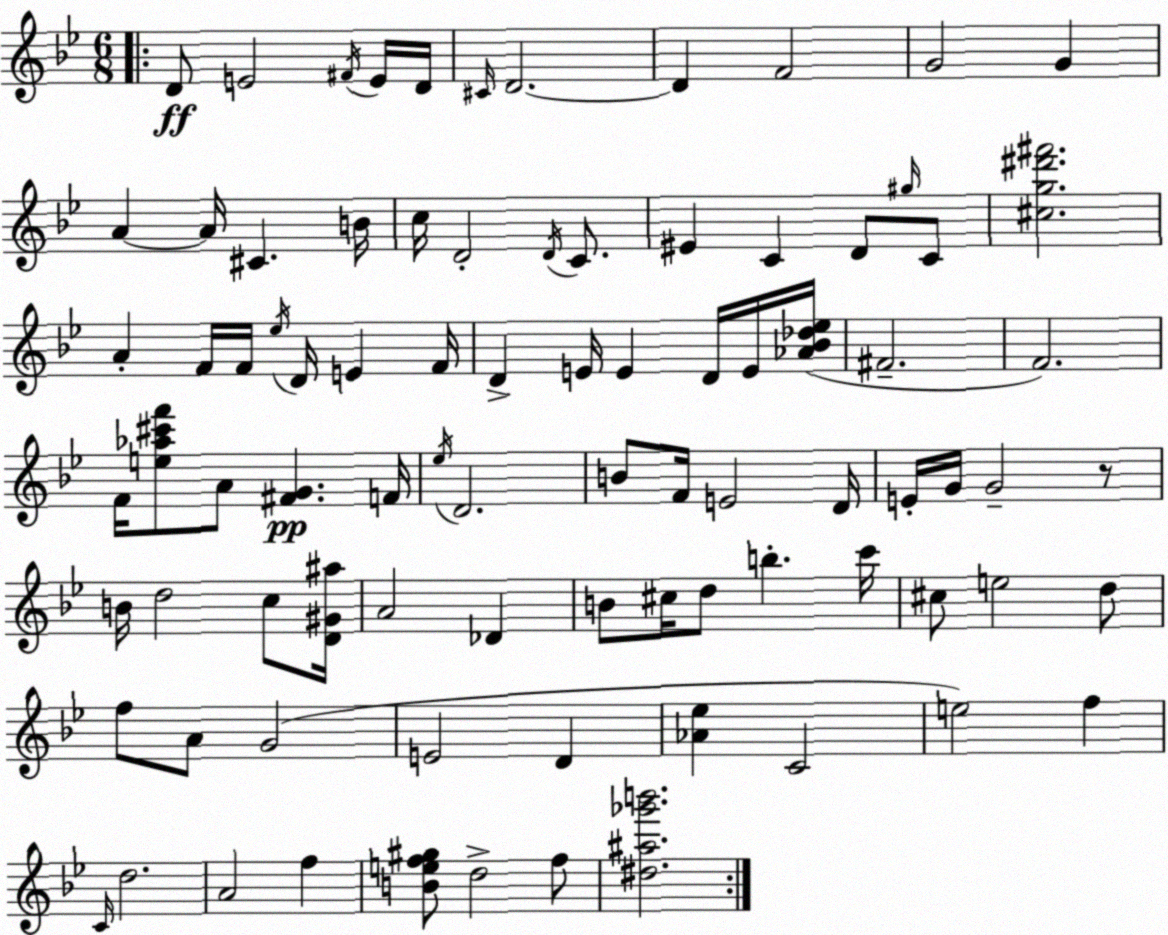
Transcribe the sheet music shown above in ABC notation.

X:1
T:
M:6/8
L:1/8
K:Bb
|: !ff!D =E4 {/^F/2} =E/2 D/2 | {^C/2} D6- | D2 F4 | G4 G2 |
A2- A/2 ^C3 =B/2 | c/2 .D4 {/D/2} C3/2 | ^E2 C2 D {^g/2} C | [^cg^d'^f']6 |
.A2 F/2 F/2 {/e/2} D/2 =E2 F/2 | !accent!D2 =E/2 =E2 D/2 =E/2 ([_AB_d_e]/2 | !tenuto!^F6 | F6) |
F/2 [=e_a^c'f'] =A !pp![^FG]3 =F/2 | {/e/2} D6 | =B F/2 =E4 D/2 | .=E/2 G/2 !tenuto!G4 z |
=B/2 d4 c [D^G^a]/2 | A4 _D2 | =B ^c/2 d .=b3 =c'/2 | ^c =e4 d |
f A (G4 | =E4 D2 | [_Ae]2 C4 | =e4) f2 |
{C/2} d6 | A4 f2 | [=B=ef^g] !accent!d4 f | [^d^a_g'=b']6 :|